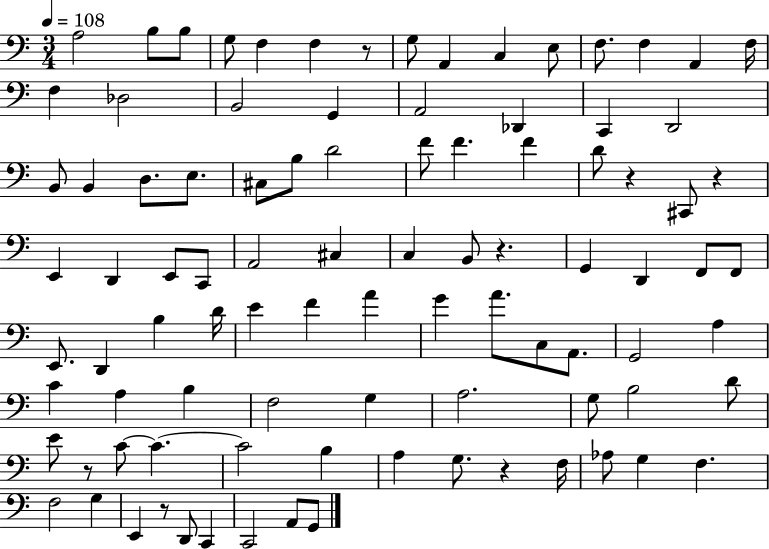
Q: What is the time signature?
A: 3/4